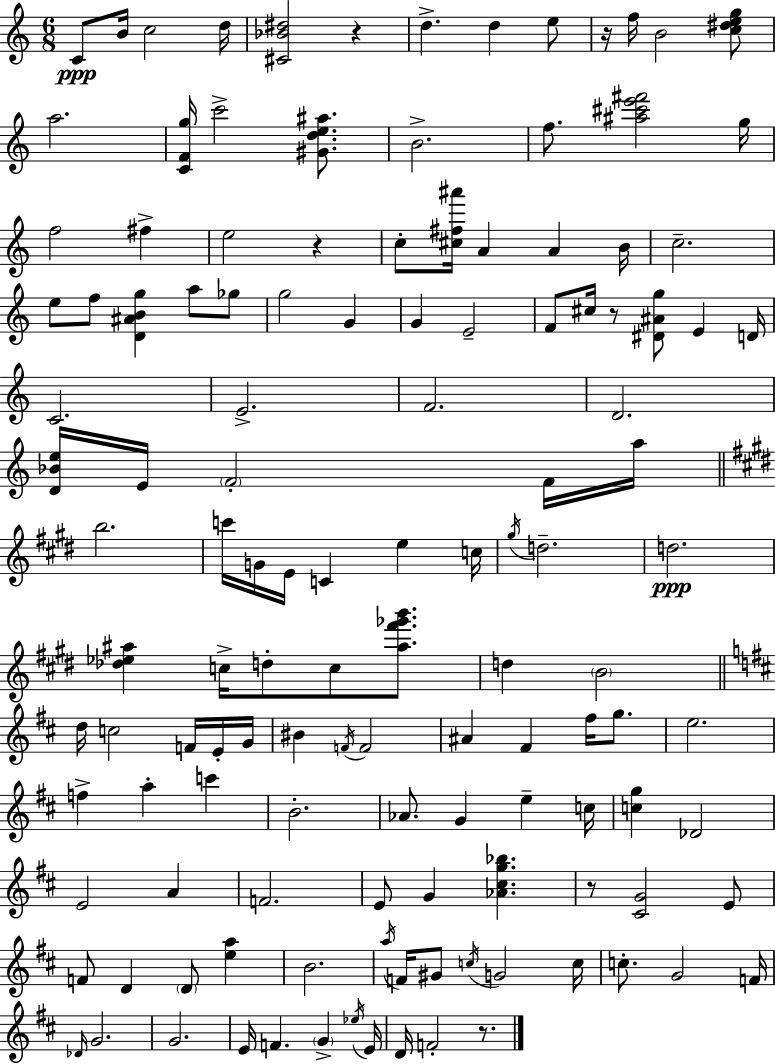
X:1
T:
M:6/8
L:1/8
K:C
!ppp!C B/2 c4 d/2 | [^C_B^d]4 z2 | !accent!d3 d2 e | z/2 f/2 B4 [c^deg] |
a6 | [CFg]/2 !accent!c'4 [^Gde^a]3/2 | !accent!B6 | f3/2 [^a^c'e'^f']4 g/2 |
f4 !accent!^f2 | e4 z2 | .c [^c^f^a']/2 =A2 =A2 B/2 | !tenuto!c6 |
e f [D^ABg]2 =a _g | g4 G2 | G2 !tenuto!E4 | F ^c/2 z [^D^Ag] E2 =D/2 |
C6 | !accent!E6 | F6 | D6 |
[D_Be]/2 E/2 .F4 F/2 a/2 ||
K:E
b6 | =c'/2 =G/2 E/2 =C2 e2 =c/2 | {/g/2} !tenuto!=d6 | !ppp!=d6 |
[_d_e^a]2 !accent!=c/2 .=d =c [^af'_g'b']3/2 | =d2 B4 ||
K:D
d/2 =c4 =F/2 .E/2 G/2 | ^B2 {/=F/2} =F4 | ^A2 F2 f/2 g3/2 | e6 |
!accent!=f2 .a2 =c'2 | .B6 | _A3/2 G2 !tenuto!e2 =c/2 | [=cg]2 _D4 |
E4 A2 | =F6 | E G2 [_Acg_b]3 | z [CG]4 E |
=F D2 D [ea]2 | B6 | {/a/2} =F/2 ^G {/=c/2} =G4 =c/2 | .=c3/2 G4 =F/2 |
{_D/2} G6 | G6 | E/2 =F3 !accent!G2 {/_e/2} =E/2 | D/2 .=F4 z3/2 |]